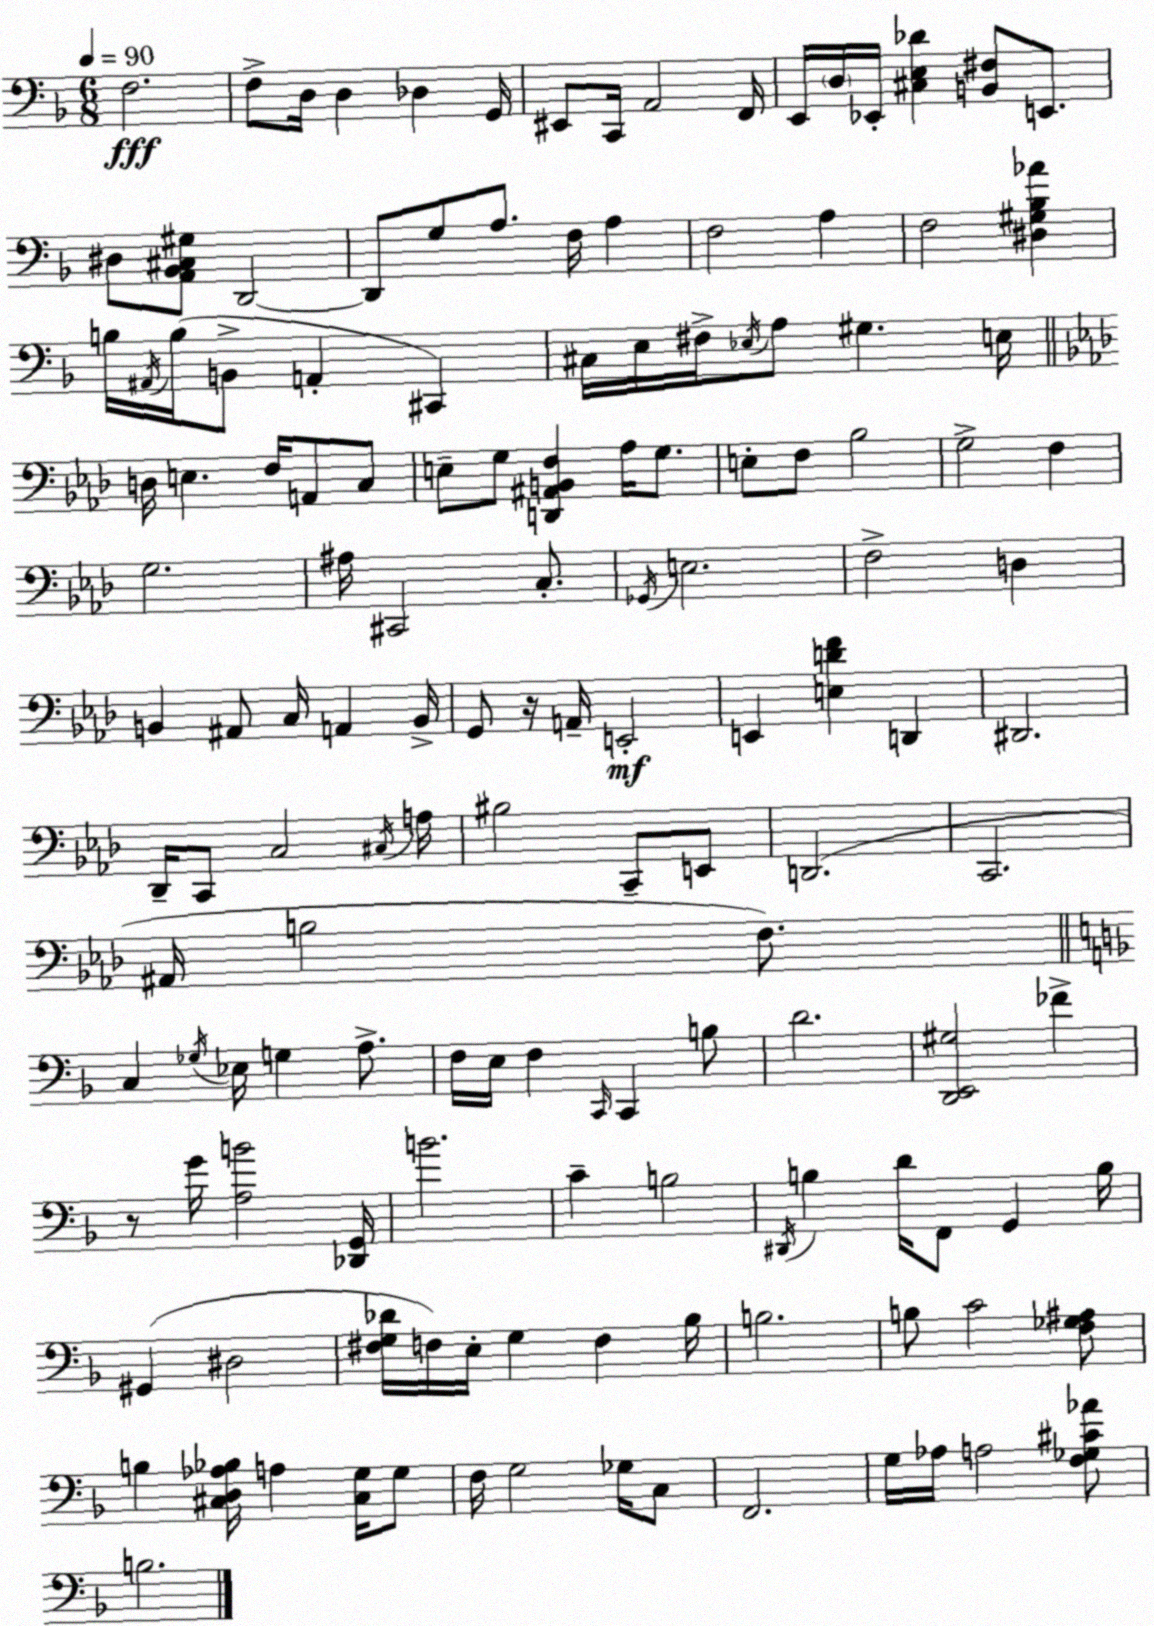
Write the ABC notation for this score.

X:1
T:
M:6/8
L:1/8
Q:1/4=90
K:F clef=bass
!fff!F,6 | !accent!F, D,/2 D,2 _D,2 G,,/2 | ^E,, C,,/2 A,,4 F,,/2 | E,,/2 D,/2 ._E,,/2 [^C,=E,_D]2 [=B,,^F,] =E,,3/2 |
^D, [A,,B,,^C,^G,] =D,,4- | D,, G, A,3/2 F,/2 A,2 | F,4 A,2 | F,4 [^D,^G,B,_A]2 |
=B,/2 {/^A,,/2} (=B,/2 !accent!=B,, .=A,,2 ^C,,2) | ^C,/2 E,/2 !accent!^F,/2 {/_E,/2} A, ^G,3 =E,/2 ||
K:Ab clef=bass
=D,/2 =E,3 F,/2 =A,, C, | !tenuto!=E, G, [=D,,^A,,=B,,F,]2 _A,/2 G,3/2 | .=E, F, B,4 | !accent!G,4 F,2 |
G,6 | ^A,/2 ^C,,4 .=C,3/2 | {/_G,,/2} =E,6 | !accent!F,4 =D,2 |
=B,,2 ^A,, C,/2 =A,,2 !accent!=B,,/2 | G,, z/2 !tenuto!=A,,/2 !mf!.=E,,4 | =E,,2 [=E,=DF]2 =D,,2 | ^D,,6 |
!tenuto!D,,/2 C,, C,4 {/^C,/2} =A,/2 | ^B,4 !tenuto!C,, =E,, | (=D,,6 | C,,6 |
^A,,/2 =B,4 F,3/2) ||
K:F clef=bass
C,2 {/_G,/2} _E,/2 =G,2 !accent!A,3/2 | F,/2 E,/2 F,2 {C,,/2} C,,2 =B, | D6 | [D,,E,,^G,]4 !accent!_F2 |
z G/2 [A,=B]4 [_D,,G,,]/2 | =B6 | !tenuto!C2 =B,4 | {/^D,,/2} =B,2 =D/2 F,, G,,2 =B,/2 |
(^G,,2 ^D,4 | [^F,G,_D]/2 =F,/2) .E,/2 G,2 =F,2 B,/2 | =B,6 | =B, C4 [F,_G,^A,] |
=B,2 [^C,D,_A,_B,]/2 =A,2 [^C,G,]/2 G, | F,/2 G,4 _G,/2 C, | F,,6 | G,/2 _A,/2 =A,4 [F,_G,^C_A] |
=B,6 |]